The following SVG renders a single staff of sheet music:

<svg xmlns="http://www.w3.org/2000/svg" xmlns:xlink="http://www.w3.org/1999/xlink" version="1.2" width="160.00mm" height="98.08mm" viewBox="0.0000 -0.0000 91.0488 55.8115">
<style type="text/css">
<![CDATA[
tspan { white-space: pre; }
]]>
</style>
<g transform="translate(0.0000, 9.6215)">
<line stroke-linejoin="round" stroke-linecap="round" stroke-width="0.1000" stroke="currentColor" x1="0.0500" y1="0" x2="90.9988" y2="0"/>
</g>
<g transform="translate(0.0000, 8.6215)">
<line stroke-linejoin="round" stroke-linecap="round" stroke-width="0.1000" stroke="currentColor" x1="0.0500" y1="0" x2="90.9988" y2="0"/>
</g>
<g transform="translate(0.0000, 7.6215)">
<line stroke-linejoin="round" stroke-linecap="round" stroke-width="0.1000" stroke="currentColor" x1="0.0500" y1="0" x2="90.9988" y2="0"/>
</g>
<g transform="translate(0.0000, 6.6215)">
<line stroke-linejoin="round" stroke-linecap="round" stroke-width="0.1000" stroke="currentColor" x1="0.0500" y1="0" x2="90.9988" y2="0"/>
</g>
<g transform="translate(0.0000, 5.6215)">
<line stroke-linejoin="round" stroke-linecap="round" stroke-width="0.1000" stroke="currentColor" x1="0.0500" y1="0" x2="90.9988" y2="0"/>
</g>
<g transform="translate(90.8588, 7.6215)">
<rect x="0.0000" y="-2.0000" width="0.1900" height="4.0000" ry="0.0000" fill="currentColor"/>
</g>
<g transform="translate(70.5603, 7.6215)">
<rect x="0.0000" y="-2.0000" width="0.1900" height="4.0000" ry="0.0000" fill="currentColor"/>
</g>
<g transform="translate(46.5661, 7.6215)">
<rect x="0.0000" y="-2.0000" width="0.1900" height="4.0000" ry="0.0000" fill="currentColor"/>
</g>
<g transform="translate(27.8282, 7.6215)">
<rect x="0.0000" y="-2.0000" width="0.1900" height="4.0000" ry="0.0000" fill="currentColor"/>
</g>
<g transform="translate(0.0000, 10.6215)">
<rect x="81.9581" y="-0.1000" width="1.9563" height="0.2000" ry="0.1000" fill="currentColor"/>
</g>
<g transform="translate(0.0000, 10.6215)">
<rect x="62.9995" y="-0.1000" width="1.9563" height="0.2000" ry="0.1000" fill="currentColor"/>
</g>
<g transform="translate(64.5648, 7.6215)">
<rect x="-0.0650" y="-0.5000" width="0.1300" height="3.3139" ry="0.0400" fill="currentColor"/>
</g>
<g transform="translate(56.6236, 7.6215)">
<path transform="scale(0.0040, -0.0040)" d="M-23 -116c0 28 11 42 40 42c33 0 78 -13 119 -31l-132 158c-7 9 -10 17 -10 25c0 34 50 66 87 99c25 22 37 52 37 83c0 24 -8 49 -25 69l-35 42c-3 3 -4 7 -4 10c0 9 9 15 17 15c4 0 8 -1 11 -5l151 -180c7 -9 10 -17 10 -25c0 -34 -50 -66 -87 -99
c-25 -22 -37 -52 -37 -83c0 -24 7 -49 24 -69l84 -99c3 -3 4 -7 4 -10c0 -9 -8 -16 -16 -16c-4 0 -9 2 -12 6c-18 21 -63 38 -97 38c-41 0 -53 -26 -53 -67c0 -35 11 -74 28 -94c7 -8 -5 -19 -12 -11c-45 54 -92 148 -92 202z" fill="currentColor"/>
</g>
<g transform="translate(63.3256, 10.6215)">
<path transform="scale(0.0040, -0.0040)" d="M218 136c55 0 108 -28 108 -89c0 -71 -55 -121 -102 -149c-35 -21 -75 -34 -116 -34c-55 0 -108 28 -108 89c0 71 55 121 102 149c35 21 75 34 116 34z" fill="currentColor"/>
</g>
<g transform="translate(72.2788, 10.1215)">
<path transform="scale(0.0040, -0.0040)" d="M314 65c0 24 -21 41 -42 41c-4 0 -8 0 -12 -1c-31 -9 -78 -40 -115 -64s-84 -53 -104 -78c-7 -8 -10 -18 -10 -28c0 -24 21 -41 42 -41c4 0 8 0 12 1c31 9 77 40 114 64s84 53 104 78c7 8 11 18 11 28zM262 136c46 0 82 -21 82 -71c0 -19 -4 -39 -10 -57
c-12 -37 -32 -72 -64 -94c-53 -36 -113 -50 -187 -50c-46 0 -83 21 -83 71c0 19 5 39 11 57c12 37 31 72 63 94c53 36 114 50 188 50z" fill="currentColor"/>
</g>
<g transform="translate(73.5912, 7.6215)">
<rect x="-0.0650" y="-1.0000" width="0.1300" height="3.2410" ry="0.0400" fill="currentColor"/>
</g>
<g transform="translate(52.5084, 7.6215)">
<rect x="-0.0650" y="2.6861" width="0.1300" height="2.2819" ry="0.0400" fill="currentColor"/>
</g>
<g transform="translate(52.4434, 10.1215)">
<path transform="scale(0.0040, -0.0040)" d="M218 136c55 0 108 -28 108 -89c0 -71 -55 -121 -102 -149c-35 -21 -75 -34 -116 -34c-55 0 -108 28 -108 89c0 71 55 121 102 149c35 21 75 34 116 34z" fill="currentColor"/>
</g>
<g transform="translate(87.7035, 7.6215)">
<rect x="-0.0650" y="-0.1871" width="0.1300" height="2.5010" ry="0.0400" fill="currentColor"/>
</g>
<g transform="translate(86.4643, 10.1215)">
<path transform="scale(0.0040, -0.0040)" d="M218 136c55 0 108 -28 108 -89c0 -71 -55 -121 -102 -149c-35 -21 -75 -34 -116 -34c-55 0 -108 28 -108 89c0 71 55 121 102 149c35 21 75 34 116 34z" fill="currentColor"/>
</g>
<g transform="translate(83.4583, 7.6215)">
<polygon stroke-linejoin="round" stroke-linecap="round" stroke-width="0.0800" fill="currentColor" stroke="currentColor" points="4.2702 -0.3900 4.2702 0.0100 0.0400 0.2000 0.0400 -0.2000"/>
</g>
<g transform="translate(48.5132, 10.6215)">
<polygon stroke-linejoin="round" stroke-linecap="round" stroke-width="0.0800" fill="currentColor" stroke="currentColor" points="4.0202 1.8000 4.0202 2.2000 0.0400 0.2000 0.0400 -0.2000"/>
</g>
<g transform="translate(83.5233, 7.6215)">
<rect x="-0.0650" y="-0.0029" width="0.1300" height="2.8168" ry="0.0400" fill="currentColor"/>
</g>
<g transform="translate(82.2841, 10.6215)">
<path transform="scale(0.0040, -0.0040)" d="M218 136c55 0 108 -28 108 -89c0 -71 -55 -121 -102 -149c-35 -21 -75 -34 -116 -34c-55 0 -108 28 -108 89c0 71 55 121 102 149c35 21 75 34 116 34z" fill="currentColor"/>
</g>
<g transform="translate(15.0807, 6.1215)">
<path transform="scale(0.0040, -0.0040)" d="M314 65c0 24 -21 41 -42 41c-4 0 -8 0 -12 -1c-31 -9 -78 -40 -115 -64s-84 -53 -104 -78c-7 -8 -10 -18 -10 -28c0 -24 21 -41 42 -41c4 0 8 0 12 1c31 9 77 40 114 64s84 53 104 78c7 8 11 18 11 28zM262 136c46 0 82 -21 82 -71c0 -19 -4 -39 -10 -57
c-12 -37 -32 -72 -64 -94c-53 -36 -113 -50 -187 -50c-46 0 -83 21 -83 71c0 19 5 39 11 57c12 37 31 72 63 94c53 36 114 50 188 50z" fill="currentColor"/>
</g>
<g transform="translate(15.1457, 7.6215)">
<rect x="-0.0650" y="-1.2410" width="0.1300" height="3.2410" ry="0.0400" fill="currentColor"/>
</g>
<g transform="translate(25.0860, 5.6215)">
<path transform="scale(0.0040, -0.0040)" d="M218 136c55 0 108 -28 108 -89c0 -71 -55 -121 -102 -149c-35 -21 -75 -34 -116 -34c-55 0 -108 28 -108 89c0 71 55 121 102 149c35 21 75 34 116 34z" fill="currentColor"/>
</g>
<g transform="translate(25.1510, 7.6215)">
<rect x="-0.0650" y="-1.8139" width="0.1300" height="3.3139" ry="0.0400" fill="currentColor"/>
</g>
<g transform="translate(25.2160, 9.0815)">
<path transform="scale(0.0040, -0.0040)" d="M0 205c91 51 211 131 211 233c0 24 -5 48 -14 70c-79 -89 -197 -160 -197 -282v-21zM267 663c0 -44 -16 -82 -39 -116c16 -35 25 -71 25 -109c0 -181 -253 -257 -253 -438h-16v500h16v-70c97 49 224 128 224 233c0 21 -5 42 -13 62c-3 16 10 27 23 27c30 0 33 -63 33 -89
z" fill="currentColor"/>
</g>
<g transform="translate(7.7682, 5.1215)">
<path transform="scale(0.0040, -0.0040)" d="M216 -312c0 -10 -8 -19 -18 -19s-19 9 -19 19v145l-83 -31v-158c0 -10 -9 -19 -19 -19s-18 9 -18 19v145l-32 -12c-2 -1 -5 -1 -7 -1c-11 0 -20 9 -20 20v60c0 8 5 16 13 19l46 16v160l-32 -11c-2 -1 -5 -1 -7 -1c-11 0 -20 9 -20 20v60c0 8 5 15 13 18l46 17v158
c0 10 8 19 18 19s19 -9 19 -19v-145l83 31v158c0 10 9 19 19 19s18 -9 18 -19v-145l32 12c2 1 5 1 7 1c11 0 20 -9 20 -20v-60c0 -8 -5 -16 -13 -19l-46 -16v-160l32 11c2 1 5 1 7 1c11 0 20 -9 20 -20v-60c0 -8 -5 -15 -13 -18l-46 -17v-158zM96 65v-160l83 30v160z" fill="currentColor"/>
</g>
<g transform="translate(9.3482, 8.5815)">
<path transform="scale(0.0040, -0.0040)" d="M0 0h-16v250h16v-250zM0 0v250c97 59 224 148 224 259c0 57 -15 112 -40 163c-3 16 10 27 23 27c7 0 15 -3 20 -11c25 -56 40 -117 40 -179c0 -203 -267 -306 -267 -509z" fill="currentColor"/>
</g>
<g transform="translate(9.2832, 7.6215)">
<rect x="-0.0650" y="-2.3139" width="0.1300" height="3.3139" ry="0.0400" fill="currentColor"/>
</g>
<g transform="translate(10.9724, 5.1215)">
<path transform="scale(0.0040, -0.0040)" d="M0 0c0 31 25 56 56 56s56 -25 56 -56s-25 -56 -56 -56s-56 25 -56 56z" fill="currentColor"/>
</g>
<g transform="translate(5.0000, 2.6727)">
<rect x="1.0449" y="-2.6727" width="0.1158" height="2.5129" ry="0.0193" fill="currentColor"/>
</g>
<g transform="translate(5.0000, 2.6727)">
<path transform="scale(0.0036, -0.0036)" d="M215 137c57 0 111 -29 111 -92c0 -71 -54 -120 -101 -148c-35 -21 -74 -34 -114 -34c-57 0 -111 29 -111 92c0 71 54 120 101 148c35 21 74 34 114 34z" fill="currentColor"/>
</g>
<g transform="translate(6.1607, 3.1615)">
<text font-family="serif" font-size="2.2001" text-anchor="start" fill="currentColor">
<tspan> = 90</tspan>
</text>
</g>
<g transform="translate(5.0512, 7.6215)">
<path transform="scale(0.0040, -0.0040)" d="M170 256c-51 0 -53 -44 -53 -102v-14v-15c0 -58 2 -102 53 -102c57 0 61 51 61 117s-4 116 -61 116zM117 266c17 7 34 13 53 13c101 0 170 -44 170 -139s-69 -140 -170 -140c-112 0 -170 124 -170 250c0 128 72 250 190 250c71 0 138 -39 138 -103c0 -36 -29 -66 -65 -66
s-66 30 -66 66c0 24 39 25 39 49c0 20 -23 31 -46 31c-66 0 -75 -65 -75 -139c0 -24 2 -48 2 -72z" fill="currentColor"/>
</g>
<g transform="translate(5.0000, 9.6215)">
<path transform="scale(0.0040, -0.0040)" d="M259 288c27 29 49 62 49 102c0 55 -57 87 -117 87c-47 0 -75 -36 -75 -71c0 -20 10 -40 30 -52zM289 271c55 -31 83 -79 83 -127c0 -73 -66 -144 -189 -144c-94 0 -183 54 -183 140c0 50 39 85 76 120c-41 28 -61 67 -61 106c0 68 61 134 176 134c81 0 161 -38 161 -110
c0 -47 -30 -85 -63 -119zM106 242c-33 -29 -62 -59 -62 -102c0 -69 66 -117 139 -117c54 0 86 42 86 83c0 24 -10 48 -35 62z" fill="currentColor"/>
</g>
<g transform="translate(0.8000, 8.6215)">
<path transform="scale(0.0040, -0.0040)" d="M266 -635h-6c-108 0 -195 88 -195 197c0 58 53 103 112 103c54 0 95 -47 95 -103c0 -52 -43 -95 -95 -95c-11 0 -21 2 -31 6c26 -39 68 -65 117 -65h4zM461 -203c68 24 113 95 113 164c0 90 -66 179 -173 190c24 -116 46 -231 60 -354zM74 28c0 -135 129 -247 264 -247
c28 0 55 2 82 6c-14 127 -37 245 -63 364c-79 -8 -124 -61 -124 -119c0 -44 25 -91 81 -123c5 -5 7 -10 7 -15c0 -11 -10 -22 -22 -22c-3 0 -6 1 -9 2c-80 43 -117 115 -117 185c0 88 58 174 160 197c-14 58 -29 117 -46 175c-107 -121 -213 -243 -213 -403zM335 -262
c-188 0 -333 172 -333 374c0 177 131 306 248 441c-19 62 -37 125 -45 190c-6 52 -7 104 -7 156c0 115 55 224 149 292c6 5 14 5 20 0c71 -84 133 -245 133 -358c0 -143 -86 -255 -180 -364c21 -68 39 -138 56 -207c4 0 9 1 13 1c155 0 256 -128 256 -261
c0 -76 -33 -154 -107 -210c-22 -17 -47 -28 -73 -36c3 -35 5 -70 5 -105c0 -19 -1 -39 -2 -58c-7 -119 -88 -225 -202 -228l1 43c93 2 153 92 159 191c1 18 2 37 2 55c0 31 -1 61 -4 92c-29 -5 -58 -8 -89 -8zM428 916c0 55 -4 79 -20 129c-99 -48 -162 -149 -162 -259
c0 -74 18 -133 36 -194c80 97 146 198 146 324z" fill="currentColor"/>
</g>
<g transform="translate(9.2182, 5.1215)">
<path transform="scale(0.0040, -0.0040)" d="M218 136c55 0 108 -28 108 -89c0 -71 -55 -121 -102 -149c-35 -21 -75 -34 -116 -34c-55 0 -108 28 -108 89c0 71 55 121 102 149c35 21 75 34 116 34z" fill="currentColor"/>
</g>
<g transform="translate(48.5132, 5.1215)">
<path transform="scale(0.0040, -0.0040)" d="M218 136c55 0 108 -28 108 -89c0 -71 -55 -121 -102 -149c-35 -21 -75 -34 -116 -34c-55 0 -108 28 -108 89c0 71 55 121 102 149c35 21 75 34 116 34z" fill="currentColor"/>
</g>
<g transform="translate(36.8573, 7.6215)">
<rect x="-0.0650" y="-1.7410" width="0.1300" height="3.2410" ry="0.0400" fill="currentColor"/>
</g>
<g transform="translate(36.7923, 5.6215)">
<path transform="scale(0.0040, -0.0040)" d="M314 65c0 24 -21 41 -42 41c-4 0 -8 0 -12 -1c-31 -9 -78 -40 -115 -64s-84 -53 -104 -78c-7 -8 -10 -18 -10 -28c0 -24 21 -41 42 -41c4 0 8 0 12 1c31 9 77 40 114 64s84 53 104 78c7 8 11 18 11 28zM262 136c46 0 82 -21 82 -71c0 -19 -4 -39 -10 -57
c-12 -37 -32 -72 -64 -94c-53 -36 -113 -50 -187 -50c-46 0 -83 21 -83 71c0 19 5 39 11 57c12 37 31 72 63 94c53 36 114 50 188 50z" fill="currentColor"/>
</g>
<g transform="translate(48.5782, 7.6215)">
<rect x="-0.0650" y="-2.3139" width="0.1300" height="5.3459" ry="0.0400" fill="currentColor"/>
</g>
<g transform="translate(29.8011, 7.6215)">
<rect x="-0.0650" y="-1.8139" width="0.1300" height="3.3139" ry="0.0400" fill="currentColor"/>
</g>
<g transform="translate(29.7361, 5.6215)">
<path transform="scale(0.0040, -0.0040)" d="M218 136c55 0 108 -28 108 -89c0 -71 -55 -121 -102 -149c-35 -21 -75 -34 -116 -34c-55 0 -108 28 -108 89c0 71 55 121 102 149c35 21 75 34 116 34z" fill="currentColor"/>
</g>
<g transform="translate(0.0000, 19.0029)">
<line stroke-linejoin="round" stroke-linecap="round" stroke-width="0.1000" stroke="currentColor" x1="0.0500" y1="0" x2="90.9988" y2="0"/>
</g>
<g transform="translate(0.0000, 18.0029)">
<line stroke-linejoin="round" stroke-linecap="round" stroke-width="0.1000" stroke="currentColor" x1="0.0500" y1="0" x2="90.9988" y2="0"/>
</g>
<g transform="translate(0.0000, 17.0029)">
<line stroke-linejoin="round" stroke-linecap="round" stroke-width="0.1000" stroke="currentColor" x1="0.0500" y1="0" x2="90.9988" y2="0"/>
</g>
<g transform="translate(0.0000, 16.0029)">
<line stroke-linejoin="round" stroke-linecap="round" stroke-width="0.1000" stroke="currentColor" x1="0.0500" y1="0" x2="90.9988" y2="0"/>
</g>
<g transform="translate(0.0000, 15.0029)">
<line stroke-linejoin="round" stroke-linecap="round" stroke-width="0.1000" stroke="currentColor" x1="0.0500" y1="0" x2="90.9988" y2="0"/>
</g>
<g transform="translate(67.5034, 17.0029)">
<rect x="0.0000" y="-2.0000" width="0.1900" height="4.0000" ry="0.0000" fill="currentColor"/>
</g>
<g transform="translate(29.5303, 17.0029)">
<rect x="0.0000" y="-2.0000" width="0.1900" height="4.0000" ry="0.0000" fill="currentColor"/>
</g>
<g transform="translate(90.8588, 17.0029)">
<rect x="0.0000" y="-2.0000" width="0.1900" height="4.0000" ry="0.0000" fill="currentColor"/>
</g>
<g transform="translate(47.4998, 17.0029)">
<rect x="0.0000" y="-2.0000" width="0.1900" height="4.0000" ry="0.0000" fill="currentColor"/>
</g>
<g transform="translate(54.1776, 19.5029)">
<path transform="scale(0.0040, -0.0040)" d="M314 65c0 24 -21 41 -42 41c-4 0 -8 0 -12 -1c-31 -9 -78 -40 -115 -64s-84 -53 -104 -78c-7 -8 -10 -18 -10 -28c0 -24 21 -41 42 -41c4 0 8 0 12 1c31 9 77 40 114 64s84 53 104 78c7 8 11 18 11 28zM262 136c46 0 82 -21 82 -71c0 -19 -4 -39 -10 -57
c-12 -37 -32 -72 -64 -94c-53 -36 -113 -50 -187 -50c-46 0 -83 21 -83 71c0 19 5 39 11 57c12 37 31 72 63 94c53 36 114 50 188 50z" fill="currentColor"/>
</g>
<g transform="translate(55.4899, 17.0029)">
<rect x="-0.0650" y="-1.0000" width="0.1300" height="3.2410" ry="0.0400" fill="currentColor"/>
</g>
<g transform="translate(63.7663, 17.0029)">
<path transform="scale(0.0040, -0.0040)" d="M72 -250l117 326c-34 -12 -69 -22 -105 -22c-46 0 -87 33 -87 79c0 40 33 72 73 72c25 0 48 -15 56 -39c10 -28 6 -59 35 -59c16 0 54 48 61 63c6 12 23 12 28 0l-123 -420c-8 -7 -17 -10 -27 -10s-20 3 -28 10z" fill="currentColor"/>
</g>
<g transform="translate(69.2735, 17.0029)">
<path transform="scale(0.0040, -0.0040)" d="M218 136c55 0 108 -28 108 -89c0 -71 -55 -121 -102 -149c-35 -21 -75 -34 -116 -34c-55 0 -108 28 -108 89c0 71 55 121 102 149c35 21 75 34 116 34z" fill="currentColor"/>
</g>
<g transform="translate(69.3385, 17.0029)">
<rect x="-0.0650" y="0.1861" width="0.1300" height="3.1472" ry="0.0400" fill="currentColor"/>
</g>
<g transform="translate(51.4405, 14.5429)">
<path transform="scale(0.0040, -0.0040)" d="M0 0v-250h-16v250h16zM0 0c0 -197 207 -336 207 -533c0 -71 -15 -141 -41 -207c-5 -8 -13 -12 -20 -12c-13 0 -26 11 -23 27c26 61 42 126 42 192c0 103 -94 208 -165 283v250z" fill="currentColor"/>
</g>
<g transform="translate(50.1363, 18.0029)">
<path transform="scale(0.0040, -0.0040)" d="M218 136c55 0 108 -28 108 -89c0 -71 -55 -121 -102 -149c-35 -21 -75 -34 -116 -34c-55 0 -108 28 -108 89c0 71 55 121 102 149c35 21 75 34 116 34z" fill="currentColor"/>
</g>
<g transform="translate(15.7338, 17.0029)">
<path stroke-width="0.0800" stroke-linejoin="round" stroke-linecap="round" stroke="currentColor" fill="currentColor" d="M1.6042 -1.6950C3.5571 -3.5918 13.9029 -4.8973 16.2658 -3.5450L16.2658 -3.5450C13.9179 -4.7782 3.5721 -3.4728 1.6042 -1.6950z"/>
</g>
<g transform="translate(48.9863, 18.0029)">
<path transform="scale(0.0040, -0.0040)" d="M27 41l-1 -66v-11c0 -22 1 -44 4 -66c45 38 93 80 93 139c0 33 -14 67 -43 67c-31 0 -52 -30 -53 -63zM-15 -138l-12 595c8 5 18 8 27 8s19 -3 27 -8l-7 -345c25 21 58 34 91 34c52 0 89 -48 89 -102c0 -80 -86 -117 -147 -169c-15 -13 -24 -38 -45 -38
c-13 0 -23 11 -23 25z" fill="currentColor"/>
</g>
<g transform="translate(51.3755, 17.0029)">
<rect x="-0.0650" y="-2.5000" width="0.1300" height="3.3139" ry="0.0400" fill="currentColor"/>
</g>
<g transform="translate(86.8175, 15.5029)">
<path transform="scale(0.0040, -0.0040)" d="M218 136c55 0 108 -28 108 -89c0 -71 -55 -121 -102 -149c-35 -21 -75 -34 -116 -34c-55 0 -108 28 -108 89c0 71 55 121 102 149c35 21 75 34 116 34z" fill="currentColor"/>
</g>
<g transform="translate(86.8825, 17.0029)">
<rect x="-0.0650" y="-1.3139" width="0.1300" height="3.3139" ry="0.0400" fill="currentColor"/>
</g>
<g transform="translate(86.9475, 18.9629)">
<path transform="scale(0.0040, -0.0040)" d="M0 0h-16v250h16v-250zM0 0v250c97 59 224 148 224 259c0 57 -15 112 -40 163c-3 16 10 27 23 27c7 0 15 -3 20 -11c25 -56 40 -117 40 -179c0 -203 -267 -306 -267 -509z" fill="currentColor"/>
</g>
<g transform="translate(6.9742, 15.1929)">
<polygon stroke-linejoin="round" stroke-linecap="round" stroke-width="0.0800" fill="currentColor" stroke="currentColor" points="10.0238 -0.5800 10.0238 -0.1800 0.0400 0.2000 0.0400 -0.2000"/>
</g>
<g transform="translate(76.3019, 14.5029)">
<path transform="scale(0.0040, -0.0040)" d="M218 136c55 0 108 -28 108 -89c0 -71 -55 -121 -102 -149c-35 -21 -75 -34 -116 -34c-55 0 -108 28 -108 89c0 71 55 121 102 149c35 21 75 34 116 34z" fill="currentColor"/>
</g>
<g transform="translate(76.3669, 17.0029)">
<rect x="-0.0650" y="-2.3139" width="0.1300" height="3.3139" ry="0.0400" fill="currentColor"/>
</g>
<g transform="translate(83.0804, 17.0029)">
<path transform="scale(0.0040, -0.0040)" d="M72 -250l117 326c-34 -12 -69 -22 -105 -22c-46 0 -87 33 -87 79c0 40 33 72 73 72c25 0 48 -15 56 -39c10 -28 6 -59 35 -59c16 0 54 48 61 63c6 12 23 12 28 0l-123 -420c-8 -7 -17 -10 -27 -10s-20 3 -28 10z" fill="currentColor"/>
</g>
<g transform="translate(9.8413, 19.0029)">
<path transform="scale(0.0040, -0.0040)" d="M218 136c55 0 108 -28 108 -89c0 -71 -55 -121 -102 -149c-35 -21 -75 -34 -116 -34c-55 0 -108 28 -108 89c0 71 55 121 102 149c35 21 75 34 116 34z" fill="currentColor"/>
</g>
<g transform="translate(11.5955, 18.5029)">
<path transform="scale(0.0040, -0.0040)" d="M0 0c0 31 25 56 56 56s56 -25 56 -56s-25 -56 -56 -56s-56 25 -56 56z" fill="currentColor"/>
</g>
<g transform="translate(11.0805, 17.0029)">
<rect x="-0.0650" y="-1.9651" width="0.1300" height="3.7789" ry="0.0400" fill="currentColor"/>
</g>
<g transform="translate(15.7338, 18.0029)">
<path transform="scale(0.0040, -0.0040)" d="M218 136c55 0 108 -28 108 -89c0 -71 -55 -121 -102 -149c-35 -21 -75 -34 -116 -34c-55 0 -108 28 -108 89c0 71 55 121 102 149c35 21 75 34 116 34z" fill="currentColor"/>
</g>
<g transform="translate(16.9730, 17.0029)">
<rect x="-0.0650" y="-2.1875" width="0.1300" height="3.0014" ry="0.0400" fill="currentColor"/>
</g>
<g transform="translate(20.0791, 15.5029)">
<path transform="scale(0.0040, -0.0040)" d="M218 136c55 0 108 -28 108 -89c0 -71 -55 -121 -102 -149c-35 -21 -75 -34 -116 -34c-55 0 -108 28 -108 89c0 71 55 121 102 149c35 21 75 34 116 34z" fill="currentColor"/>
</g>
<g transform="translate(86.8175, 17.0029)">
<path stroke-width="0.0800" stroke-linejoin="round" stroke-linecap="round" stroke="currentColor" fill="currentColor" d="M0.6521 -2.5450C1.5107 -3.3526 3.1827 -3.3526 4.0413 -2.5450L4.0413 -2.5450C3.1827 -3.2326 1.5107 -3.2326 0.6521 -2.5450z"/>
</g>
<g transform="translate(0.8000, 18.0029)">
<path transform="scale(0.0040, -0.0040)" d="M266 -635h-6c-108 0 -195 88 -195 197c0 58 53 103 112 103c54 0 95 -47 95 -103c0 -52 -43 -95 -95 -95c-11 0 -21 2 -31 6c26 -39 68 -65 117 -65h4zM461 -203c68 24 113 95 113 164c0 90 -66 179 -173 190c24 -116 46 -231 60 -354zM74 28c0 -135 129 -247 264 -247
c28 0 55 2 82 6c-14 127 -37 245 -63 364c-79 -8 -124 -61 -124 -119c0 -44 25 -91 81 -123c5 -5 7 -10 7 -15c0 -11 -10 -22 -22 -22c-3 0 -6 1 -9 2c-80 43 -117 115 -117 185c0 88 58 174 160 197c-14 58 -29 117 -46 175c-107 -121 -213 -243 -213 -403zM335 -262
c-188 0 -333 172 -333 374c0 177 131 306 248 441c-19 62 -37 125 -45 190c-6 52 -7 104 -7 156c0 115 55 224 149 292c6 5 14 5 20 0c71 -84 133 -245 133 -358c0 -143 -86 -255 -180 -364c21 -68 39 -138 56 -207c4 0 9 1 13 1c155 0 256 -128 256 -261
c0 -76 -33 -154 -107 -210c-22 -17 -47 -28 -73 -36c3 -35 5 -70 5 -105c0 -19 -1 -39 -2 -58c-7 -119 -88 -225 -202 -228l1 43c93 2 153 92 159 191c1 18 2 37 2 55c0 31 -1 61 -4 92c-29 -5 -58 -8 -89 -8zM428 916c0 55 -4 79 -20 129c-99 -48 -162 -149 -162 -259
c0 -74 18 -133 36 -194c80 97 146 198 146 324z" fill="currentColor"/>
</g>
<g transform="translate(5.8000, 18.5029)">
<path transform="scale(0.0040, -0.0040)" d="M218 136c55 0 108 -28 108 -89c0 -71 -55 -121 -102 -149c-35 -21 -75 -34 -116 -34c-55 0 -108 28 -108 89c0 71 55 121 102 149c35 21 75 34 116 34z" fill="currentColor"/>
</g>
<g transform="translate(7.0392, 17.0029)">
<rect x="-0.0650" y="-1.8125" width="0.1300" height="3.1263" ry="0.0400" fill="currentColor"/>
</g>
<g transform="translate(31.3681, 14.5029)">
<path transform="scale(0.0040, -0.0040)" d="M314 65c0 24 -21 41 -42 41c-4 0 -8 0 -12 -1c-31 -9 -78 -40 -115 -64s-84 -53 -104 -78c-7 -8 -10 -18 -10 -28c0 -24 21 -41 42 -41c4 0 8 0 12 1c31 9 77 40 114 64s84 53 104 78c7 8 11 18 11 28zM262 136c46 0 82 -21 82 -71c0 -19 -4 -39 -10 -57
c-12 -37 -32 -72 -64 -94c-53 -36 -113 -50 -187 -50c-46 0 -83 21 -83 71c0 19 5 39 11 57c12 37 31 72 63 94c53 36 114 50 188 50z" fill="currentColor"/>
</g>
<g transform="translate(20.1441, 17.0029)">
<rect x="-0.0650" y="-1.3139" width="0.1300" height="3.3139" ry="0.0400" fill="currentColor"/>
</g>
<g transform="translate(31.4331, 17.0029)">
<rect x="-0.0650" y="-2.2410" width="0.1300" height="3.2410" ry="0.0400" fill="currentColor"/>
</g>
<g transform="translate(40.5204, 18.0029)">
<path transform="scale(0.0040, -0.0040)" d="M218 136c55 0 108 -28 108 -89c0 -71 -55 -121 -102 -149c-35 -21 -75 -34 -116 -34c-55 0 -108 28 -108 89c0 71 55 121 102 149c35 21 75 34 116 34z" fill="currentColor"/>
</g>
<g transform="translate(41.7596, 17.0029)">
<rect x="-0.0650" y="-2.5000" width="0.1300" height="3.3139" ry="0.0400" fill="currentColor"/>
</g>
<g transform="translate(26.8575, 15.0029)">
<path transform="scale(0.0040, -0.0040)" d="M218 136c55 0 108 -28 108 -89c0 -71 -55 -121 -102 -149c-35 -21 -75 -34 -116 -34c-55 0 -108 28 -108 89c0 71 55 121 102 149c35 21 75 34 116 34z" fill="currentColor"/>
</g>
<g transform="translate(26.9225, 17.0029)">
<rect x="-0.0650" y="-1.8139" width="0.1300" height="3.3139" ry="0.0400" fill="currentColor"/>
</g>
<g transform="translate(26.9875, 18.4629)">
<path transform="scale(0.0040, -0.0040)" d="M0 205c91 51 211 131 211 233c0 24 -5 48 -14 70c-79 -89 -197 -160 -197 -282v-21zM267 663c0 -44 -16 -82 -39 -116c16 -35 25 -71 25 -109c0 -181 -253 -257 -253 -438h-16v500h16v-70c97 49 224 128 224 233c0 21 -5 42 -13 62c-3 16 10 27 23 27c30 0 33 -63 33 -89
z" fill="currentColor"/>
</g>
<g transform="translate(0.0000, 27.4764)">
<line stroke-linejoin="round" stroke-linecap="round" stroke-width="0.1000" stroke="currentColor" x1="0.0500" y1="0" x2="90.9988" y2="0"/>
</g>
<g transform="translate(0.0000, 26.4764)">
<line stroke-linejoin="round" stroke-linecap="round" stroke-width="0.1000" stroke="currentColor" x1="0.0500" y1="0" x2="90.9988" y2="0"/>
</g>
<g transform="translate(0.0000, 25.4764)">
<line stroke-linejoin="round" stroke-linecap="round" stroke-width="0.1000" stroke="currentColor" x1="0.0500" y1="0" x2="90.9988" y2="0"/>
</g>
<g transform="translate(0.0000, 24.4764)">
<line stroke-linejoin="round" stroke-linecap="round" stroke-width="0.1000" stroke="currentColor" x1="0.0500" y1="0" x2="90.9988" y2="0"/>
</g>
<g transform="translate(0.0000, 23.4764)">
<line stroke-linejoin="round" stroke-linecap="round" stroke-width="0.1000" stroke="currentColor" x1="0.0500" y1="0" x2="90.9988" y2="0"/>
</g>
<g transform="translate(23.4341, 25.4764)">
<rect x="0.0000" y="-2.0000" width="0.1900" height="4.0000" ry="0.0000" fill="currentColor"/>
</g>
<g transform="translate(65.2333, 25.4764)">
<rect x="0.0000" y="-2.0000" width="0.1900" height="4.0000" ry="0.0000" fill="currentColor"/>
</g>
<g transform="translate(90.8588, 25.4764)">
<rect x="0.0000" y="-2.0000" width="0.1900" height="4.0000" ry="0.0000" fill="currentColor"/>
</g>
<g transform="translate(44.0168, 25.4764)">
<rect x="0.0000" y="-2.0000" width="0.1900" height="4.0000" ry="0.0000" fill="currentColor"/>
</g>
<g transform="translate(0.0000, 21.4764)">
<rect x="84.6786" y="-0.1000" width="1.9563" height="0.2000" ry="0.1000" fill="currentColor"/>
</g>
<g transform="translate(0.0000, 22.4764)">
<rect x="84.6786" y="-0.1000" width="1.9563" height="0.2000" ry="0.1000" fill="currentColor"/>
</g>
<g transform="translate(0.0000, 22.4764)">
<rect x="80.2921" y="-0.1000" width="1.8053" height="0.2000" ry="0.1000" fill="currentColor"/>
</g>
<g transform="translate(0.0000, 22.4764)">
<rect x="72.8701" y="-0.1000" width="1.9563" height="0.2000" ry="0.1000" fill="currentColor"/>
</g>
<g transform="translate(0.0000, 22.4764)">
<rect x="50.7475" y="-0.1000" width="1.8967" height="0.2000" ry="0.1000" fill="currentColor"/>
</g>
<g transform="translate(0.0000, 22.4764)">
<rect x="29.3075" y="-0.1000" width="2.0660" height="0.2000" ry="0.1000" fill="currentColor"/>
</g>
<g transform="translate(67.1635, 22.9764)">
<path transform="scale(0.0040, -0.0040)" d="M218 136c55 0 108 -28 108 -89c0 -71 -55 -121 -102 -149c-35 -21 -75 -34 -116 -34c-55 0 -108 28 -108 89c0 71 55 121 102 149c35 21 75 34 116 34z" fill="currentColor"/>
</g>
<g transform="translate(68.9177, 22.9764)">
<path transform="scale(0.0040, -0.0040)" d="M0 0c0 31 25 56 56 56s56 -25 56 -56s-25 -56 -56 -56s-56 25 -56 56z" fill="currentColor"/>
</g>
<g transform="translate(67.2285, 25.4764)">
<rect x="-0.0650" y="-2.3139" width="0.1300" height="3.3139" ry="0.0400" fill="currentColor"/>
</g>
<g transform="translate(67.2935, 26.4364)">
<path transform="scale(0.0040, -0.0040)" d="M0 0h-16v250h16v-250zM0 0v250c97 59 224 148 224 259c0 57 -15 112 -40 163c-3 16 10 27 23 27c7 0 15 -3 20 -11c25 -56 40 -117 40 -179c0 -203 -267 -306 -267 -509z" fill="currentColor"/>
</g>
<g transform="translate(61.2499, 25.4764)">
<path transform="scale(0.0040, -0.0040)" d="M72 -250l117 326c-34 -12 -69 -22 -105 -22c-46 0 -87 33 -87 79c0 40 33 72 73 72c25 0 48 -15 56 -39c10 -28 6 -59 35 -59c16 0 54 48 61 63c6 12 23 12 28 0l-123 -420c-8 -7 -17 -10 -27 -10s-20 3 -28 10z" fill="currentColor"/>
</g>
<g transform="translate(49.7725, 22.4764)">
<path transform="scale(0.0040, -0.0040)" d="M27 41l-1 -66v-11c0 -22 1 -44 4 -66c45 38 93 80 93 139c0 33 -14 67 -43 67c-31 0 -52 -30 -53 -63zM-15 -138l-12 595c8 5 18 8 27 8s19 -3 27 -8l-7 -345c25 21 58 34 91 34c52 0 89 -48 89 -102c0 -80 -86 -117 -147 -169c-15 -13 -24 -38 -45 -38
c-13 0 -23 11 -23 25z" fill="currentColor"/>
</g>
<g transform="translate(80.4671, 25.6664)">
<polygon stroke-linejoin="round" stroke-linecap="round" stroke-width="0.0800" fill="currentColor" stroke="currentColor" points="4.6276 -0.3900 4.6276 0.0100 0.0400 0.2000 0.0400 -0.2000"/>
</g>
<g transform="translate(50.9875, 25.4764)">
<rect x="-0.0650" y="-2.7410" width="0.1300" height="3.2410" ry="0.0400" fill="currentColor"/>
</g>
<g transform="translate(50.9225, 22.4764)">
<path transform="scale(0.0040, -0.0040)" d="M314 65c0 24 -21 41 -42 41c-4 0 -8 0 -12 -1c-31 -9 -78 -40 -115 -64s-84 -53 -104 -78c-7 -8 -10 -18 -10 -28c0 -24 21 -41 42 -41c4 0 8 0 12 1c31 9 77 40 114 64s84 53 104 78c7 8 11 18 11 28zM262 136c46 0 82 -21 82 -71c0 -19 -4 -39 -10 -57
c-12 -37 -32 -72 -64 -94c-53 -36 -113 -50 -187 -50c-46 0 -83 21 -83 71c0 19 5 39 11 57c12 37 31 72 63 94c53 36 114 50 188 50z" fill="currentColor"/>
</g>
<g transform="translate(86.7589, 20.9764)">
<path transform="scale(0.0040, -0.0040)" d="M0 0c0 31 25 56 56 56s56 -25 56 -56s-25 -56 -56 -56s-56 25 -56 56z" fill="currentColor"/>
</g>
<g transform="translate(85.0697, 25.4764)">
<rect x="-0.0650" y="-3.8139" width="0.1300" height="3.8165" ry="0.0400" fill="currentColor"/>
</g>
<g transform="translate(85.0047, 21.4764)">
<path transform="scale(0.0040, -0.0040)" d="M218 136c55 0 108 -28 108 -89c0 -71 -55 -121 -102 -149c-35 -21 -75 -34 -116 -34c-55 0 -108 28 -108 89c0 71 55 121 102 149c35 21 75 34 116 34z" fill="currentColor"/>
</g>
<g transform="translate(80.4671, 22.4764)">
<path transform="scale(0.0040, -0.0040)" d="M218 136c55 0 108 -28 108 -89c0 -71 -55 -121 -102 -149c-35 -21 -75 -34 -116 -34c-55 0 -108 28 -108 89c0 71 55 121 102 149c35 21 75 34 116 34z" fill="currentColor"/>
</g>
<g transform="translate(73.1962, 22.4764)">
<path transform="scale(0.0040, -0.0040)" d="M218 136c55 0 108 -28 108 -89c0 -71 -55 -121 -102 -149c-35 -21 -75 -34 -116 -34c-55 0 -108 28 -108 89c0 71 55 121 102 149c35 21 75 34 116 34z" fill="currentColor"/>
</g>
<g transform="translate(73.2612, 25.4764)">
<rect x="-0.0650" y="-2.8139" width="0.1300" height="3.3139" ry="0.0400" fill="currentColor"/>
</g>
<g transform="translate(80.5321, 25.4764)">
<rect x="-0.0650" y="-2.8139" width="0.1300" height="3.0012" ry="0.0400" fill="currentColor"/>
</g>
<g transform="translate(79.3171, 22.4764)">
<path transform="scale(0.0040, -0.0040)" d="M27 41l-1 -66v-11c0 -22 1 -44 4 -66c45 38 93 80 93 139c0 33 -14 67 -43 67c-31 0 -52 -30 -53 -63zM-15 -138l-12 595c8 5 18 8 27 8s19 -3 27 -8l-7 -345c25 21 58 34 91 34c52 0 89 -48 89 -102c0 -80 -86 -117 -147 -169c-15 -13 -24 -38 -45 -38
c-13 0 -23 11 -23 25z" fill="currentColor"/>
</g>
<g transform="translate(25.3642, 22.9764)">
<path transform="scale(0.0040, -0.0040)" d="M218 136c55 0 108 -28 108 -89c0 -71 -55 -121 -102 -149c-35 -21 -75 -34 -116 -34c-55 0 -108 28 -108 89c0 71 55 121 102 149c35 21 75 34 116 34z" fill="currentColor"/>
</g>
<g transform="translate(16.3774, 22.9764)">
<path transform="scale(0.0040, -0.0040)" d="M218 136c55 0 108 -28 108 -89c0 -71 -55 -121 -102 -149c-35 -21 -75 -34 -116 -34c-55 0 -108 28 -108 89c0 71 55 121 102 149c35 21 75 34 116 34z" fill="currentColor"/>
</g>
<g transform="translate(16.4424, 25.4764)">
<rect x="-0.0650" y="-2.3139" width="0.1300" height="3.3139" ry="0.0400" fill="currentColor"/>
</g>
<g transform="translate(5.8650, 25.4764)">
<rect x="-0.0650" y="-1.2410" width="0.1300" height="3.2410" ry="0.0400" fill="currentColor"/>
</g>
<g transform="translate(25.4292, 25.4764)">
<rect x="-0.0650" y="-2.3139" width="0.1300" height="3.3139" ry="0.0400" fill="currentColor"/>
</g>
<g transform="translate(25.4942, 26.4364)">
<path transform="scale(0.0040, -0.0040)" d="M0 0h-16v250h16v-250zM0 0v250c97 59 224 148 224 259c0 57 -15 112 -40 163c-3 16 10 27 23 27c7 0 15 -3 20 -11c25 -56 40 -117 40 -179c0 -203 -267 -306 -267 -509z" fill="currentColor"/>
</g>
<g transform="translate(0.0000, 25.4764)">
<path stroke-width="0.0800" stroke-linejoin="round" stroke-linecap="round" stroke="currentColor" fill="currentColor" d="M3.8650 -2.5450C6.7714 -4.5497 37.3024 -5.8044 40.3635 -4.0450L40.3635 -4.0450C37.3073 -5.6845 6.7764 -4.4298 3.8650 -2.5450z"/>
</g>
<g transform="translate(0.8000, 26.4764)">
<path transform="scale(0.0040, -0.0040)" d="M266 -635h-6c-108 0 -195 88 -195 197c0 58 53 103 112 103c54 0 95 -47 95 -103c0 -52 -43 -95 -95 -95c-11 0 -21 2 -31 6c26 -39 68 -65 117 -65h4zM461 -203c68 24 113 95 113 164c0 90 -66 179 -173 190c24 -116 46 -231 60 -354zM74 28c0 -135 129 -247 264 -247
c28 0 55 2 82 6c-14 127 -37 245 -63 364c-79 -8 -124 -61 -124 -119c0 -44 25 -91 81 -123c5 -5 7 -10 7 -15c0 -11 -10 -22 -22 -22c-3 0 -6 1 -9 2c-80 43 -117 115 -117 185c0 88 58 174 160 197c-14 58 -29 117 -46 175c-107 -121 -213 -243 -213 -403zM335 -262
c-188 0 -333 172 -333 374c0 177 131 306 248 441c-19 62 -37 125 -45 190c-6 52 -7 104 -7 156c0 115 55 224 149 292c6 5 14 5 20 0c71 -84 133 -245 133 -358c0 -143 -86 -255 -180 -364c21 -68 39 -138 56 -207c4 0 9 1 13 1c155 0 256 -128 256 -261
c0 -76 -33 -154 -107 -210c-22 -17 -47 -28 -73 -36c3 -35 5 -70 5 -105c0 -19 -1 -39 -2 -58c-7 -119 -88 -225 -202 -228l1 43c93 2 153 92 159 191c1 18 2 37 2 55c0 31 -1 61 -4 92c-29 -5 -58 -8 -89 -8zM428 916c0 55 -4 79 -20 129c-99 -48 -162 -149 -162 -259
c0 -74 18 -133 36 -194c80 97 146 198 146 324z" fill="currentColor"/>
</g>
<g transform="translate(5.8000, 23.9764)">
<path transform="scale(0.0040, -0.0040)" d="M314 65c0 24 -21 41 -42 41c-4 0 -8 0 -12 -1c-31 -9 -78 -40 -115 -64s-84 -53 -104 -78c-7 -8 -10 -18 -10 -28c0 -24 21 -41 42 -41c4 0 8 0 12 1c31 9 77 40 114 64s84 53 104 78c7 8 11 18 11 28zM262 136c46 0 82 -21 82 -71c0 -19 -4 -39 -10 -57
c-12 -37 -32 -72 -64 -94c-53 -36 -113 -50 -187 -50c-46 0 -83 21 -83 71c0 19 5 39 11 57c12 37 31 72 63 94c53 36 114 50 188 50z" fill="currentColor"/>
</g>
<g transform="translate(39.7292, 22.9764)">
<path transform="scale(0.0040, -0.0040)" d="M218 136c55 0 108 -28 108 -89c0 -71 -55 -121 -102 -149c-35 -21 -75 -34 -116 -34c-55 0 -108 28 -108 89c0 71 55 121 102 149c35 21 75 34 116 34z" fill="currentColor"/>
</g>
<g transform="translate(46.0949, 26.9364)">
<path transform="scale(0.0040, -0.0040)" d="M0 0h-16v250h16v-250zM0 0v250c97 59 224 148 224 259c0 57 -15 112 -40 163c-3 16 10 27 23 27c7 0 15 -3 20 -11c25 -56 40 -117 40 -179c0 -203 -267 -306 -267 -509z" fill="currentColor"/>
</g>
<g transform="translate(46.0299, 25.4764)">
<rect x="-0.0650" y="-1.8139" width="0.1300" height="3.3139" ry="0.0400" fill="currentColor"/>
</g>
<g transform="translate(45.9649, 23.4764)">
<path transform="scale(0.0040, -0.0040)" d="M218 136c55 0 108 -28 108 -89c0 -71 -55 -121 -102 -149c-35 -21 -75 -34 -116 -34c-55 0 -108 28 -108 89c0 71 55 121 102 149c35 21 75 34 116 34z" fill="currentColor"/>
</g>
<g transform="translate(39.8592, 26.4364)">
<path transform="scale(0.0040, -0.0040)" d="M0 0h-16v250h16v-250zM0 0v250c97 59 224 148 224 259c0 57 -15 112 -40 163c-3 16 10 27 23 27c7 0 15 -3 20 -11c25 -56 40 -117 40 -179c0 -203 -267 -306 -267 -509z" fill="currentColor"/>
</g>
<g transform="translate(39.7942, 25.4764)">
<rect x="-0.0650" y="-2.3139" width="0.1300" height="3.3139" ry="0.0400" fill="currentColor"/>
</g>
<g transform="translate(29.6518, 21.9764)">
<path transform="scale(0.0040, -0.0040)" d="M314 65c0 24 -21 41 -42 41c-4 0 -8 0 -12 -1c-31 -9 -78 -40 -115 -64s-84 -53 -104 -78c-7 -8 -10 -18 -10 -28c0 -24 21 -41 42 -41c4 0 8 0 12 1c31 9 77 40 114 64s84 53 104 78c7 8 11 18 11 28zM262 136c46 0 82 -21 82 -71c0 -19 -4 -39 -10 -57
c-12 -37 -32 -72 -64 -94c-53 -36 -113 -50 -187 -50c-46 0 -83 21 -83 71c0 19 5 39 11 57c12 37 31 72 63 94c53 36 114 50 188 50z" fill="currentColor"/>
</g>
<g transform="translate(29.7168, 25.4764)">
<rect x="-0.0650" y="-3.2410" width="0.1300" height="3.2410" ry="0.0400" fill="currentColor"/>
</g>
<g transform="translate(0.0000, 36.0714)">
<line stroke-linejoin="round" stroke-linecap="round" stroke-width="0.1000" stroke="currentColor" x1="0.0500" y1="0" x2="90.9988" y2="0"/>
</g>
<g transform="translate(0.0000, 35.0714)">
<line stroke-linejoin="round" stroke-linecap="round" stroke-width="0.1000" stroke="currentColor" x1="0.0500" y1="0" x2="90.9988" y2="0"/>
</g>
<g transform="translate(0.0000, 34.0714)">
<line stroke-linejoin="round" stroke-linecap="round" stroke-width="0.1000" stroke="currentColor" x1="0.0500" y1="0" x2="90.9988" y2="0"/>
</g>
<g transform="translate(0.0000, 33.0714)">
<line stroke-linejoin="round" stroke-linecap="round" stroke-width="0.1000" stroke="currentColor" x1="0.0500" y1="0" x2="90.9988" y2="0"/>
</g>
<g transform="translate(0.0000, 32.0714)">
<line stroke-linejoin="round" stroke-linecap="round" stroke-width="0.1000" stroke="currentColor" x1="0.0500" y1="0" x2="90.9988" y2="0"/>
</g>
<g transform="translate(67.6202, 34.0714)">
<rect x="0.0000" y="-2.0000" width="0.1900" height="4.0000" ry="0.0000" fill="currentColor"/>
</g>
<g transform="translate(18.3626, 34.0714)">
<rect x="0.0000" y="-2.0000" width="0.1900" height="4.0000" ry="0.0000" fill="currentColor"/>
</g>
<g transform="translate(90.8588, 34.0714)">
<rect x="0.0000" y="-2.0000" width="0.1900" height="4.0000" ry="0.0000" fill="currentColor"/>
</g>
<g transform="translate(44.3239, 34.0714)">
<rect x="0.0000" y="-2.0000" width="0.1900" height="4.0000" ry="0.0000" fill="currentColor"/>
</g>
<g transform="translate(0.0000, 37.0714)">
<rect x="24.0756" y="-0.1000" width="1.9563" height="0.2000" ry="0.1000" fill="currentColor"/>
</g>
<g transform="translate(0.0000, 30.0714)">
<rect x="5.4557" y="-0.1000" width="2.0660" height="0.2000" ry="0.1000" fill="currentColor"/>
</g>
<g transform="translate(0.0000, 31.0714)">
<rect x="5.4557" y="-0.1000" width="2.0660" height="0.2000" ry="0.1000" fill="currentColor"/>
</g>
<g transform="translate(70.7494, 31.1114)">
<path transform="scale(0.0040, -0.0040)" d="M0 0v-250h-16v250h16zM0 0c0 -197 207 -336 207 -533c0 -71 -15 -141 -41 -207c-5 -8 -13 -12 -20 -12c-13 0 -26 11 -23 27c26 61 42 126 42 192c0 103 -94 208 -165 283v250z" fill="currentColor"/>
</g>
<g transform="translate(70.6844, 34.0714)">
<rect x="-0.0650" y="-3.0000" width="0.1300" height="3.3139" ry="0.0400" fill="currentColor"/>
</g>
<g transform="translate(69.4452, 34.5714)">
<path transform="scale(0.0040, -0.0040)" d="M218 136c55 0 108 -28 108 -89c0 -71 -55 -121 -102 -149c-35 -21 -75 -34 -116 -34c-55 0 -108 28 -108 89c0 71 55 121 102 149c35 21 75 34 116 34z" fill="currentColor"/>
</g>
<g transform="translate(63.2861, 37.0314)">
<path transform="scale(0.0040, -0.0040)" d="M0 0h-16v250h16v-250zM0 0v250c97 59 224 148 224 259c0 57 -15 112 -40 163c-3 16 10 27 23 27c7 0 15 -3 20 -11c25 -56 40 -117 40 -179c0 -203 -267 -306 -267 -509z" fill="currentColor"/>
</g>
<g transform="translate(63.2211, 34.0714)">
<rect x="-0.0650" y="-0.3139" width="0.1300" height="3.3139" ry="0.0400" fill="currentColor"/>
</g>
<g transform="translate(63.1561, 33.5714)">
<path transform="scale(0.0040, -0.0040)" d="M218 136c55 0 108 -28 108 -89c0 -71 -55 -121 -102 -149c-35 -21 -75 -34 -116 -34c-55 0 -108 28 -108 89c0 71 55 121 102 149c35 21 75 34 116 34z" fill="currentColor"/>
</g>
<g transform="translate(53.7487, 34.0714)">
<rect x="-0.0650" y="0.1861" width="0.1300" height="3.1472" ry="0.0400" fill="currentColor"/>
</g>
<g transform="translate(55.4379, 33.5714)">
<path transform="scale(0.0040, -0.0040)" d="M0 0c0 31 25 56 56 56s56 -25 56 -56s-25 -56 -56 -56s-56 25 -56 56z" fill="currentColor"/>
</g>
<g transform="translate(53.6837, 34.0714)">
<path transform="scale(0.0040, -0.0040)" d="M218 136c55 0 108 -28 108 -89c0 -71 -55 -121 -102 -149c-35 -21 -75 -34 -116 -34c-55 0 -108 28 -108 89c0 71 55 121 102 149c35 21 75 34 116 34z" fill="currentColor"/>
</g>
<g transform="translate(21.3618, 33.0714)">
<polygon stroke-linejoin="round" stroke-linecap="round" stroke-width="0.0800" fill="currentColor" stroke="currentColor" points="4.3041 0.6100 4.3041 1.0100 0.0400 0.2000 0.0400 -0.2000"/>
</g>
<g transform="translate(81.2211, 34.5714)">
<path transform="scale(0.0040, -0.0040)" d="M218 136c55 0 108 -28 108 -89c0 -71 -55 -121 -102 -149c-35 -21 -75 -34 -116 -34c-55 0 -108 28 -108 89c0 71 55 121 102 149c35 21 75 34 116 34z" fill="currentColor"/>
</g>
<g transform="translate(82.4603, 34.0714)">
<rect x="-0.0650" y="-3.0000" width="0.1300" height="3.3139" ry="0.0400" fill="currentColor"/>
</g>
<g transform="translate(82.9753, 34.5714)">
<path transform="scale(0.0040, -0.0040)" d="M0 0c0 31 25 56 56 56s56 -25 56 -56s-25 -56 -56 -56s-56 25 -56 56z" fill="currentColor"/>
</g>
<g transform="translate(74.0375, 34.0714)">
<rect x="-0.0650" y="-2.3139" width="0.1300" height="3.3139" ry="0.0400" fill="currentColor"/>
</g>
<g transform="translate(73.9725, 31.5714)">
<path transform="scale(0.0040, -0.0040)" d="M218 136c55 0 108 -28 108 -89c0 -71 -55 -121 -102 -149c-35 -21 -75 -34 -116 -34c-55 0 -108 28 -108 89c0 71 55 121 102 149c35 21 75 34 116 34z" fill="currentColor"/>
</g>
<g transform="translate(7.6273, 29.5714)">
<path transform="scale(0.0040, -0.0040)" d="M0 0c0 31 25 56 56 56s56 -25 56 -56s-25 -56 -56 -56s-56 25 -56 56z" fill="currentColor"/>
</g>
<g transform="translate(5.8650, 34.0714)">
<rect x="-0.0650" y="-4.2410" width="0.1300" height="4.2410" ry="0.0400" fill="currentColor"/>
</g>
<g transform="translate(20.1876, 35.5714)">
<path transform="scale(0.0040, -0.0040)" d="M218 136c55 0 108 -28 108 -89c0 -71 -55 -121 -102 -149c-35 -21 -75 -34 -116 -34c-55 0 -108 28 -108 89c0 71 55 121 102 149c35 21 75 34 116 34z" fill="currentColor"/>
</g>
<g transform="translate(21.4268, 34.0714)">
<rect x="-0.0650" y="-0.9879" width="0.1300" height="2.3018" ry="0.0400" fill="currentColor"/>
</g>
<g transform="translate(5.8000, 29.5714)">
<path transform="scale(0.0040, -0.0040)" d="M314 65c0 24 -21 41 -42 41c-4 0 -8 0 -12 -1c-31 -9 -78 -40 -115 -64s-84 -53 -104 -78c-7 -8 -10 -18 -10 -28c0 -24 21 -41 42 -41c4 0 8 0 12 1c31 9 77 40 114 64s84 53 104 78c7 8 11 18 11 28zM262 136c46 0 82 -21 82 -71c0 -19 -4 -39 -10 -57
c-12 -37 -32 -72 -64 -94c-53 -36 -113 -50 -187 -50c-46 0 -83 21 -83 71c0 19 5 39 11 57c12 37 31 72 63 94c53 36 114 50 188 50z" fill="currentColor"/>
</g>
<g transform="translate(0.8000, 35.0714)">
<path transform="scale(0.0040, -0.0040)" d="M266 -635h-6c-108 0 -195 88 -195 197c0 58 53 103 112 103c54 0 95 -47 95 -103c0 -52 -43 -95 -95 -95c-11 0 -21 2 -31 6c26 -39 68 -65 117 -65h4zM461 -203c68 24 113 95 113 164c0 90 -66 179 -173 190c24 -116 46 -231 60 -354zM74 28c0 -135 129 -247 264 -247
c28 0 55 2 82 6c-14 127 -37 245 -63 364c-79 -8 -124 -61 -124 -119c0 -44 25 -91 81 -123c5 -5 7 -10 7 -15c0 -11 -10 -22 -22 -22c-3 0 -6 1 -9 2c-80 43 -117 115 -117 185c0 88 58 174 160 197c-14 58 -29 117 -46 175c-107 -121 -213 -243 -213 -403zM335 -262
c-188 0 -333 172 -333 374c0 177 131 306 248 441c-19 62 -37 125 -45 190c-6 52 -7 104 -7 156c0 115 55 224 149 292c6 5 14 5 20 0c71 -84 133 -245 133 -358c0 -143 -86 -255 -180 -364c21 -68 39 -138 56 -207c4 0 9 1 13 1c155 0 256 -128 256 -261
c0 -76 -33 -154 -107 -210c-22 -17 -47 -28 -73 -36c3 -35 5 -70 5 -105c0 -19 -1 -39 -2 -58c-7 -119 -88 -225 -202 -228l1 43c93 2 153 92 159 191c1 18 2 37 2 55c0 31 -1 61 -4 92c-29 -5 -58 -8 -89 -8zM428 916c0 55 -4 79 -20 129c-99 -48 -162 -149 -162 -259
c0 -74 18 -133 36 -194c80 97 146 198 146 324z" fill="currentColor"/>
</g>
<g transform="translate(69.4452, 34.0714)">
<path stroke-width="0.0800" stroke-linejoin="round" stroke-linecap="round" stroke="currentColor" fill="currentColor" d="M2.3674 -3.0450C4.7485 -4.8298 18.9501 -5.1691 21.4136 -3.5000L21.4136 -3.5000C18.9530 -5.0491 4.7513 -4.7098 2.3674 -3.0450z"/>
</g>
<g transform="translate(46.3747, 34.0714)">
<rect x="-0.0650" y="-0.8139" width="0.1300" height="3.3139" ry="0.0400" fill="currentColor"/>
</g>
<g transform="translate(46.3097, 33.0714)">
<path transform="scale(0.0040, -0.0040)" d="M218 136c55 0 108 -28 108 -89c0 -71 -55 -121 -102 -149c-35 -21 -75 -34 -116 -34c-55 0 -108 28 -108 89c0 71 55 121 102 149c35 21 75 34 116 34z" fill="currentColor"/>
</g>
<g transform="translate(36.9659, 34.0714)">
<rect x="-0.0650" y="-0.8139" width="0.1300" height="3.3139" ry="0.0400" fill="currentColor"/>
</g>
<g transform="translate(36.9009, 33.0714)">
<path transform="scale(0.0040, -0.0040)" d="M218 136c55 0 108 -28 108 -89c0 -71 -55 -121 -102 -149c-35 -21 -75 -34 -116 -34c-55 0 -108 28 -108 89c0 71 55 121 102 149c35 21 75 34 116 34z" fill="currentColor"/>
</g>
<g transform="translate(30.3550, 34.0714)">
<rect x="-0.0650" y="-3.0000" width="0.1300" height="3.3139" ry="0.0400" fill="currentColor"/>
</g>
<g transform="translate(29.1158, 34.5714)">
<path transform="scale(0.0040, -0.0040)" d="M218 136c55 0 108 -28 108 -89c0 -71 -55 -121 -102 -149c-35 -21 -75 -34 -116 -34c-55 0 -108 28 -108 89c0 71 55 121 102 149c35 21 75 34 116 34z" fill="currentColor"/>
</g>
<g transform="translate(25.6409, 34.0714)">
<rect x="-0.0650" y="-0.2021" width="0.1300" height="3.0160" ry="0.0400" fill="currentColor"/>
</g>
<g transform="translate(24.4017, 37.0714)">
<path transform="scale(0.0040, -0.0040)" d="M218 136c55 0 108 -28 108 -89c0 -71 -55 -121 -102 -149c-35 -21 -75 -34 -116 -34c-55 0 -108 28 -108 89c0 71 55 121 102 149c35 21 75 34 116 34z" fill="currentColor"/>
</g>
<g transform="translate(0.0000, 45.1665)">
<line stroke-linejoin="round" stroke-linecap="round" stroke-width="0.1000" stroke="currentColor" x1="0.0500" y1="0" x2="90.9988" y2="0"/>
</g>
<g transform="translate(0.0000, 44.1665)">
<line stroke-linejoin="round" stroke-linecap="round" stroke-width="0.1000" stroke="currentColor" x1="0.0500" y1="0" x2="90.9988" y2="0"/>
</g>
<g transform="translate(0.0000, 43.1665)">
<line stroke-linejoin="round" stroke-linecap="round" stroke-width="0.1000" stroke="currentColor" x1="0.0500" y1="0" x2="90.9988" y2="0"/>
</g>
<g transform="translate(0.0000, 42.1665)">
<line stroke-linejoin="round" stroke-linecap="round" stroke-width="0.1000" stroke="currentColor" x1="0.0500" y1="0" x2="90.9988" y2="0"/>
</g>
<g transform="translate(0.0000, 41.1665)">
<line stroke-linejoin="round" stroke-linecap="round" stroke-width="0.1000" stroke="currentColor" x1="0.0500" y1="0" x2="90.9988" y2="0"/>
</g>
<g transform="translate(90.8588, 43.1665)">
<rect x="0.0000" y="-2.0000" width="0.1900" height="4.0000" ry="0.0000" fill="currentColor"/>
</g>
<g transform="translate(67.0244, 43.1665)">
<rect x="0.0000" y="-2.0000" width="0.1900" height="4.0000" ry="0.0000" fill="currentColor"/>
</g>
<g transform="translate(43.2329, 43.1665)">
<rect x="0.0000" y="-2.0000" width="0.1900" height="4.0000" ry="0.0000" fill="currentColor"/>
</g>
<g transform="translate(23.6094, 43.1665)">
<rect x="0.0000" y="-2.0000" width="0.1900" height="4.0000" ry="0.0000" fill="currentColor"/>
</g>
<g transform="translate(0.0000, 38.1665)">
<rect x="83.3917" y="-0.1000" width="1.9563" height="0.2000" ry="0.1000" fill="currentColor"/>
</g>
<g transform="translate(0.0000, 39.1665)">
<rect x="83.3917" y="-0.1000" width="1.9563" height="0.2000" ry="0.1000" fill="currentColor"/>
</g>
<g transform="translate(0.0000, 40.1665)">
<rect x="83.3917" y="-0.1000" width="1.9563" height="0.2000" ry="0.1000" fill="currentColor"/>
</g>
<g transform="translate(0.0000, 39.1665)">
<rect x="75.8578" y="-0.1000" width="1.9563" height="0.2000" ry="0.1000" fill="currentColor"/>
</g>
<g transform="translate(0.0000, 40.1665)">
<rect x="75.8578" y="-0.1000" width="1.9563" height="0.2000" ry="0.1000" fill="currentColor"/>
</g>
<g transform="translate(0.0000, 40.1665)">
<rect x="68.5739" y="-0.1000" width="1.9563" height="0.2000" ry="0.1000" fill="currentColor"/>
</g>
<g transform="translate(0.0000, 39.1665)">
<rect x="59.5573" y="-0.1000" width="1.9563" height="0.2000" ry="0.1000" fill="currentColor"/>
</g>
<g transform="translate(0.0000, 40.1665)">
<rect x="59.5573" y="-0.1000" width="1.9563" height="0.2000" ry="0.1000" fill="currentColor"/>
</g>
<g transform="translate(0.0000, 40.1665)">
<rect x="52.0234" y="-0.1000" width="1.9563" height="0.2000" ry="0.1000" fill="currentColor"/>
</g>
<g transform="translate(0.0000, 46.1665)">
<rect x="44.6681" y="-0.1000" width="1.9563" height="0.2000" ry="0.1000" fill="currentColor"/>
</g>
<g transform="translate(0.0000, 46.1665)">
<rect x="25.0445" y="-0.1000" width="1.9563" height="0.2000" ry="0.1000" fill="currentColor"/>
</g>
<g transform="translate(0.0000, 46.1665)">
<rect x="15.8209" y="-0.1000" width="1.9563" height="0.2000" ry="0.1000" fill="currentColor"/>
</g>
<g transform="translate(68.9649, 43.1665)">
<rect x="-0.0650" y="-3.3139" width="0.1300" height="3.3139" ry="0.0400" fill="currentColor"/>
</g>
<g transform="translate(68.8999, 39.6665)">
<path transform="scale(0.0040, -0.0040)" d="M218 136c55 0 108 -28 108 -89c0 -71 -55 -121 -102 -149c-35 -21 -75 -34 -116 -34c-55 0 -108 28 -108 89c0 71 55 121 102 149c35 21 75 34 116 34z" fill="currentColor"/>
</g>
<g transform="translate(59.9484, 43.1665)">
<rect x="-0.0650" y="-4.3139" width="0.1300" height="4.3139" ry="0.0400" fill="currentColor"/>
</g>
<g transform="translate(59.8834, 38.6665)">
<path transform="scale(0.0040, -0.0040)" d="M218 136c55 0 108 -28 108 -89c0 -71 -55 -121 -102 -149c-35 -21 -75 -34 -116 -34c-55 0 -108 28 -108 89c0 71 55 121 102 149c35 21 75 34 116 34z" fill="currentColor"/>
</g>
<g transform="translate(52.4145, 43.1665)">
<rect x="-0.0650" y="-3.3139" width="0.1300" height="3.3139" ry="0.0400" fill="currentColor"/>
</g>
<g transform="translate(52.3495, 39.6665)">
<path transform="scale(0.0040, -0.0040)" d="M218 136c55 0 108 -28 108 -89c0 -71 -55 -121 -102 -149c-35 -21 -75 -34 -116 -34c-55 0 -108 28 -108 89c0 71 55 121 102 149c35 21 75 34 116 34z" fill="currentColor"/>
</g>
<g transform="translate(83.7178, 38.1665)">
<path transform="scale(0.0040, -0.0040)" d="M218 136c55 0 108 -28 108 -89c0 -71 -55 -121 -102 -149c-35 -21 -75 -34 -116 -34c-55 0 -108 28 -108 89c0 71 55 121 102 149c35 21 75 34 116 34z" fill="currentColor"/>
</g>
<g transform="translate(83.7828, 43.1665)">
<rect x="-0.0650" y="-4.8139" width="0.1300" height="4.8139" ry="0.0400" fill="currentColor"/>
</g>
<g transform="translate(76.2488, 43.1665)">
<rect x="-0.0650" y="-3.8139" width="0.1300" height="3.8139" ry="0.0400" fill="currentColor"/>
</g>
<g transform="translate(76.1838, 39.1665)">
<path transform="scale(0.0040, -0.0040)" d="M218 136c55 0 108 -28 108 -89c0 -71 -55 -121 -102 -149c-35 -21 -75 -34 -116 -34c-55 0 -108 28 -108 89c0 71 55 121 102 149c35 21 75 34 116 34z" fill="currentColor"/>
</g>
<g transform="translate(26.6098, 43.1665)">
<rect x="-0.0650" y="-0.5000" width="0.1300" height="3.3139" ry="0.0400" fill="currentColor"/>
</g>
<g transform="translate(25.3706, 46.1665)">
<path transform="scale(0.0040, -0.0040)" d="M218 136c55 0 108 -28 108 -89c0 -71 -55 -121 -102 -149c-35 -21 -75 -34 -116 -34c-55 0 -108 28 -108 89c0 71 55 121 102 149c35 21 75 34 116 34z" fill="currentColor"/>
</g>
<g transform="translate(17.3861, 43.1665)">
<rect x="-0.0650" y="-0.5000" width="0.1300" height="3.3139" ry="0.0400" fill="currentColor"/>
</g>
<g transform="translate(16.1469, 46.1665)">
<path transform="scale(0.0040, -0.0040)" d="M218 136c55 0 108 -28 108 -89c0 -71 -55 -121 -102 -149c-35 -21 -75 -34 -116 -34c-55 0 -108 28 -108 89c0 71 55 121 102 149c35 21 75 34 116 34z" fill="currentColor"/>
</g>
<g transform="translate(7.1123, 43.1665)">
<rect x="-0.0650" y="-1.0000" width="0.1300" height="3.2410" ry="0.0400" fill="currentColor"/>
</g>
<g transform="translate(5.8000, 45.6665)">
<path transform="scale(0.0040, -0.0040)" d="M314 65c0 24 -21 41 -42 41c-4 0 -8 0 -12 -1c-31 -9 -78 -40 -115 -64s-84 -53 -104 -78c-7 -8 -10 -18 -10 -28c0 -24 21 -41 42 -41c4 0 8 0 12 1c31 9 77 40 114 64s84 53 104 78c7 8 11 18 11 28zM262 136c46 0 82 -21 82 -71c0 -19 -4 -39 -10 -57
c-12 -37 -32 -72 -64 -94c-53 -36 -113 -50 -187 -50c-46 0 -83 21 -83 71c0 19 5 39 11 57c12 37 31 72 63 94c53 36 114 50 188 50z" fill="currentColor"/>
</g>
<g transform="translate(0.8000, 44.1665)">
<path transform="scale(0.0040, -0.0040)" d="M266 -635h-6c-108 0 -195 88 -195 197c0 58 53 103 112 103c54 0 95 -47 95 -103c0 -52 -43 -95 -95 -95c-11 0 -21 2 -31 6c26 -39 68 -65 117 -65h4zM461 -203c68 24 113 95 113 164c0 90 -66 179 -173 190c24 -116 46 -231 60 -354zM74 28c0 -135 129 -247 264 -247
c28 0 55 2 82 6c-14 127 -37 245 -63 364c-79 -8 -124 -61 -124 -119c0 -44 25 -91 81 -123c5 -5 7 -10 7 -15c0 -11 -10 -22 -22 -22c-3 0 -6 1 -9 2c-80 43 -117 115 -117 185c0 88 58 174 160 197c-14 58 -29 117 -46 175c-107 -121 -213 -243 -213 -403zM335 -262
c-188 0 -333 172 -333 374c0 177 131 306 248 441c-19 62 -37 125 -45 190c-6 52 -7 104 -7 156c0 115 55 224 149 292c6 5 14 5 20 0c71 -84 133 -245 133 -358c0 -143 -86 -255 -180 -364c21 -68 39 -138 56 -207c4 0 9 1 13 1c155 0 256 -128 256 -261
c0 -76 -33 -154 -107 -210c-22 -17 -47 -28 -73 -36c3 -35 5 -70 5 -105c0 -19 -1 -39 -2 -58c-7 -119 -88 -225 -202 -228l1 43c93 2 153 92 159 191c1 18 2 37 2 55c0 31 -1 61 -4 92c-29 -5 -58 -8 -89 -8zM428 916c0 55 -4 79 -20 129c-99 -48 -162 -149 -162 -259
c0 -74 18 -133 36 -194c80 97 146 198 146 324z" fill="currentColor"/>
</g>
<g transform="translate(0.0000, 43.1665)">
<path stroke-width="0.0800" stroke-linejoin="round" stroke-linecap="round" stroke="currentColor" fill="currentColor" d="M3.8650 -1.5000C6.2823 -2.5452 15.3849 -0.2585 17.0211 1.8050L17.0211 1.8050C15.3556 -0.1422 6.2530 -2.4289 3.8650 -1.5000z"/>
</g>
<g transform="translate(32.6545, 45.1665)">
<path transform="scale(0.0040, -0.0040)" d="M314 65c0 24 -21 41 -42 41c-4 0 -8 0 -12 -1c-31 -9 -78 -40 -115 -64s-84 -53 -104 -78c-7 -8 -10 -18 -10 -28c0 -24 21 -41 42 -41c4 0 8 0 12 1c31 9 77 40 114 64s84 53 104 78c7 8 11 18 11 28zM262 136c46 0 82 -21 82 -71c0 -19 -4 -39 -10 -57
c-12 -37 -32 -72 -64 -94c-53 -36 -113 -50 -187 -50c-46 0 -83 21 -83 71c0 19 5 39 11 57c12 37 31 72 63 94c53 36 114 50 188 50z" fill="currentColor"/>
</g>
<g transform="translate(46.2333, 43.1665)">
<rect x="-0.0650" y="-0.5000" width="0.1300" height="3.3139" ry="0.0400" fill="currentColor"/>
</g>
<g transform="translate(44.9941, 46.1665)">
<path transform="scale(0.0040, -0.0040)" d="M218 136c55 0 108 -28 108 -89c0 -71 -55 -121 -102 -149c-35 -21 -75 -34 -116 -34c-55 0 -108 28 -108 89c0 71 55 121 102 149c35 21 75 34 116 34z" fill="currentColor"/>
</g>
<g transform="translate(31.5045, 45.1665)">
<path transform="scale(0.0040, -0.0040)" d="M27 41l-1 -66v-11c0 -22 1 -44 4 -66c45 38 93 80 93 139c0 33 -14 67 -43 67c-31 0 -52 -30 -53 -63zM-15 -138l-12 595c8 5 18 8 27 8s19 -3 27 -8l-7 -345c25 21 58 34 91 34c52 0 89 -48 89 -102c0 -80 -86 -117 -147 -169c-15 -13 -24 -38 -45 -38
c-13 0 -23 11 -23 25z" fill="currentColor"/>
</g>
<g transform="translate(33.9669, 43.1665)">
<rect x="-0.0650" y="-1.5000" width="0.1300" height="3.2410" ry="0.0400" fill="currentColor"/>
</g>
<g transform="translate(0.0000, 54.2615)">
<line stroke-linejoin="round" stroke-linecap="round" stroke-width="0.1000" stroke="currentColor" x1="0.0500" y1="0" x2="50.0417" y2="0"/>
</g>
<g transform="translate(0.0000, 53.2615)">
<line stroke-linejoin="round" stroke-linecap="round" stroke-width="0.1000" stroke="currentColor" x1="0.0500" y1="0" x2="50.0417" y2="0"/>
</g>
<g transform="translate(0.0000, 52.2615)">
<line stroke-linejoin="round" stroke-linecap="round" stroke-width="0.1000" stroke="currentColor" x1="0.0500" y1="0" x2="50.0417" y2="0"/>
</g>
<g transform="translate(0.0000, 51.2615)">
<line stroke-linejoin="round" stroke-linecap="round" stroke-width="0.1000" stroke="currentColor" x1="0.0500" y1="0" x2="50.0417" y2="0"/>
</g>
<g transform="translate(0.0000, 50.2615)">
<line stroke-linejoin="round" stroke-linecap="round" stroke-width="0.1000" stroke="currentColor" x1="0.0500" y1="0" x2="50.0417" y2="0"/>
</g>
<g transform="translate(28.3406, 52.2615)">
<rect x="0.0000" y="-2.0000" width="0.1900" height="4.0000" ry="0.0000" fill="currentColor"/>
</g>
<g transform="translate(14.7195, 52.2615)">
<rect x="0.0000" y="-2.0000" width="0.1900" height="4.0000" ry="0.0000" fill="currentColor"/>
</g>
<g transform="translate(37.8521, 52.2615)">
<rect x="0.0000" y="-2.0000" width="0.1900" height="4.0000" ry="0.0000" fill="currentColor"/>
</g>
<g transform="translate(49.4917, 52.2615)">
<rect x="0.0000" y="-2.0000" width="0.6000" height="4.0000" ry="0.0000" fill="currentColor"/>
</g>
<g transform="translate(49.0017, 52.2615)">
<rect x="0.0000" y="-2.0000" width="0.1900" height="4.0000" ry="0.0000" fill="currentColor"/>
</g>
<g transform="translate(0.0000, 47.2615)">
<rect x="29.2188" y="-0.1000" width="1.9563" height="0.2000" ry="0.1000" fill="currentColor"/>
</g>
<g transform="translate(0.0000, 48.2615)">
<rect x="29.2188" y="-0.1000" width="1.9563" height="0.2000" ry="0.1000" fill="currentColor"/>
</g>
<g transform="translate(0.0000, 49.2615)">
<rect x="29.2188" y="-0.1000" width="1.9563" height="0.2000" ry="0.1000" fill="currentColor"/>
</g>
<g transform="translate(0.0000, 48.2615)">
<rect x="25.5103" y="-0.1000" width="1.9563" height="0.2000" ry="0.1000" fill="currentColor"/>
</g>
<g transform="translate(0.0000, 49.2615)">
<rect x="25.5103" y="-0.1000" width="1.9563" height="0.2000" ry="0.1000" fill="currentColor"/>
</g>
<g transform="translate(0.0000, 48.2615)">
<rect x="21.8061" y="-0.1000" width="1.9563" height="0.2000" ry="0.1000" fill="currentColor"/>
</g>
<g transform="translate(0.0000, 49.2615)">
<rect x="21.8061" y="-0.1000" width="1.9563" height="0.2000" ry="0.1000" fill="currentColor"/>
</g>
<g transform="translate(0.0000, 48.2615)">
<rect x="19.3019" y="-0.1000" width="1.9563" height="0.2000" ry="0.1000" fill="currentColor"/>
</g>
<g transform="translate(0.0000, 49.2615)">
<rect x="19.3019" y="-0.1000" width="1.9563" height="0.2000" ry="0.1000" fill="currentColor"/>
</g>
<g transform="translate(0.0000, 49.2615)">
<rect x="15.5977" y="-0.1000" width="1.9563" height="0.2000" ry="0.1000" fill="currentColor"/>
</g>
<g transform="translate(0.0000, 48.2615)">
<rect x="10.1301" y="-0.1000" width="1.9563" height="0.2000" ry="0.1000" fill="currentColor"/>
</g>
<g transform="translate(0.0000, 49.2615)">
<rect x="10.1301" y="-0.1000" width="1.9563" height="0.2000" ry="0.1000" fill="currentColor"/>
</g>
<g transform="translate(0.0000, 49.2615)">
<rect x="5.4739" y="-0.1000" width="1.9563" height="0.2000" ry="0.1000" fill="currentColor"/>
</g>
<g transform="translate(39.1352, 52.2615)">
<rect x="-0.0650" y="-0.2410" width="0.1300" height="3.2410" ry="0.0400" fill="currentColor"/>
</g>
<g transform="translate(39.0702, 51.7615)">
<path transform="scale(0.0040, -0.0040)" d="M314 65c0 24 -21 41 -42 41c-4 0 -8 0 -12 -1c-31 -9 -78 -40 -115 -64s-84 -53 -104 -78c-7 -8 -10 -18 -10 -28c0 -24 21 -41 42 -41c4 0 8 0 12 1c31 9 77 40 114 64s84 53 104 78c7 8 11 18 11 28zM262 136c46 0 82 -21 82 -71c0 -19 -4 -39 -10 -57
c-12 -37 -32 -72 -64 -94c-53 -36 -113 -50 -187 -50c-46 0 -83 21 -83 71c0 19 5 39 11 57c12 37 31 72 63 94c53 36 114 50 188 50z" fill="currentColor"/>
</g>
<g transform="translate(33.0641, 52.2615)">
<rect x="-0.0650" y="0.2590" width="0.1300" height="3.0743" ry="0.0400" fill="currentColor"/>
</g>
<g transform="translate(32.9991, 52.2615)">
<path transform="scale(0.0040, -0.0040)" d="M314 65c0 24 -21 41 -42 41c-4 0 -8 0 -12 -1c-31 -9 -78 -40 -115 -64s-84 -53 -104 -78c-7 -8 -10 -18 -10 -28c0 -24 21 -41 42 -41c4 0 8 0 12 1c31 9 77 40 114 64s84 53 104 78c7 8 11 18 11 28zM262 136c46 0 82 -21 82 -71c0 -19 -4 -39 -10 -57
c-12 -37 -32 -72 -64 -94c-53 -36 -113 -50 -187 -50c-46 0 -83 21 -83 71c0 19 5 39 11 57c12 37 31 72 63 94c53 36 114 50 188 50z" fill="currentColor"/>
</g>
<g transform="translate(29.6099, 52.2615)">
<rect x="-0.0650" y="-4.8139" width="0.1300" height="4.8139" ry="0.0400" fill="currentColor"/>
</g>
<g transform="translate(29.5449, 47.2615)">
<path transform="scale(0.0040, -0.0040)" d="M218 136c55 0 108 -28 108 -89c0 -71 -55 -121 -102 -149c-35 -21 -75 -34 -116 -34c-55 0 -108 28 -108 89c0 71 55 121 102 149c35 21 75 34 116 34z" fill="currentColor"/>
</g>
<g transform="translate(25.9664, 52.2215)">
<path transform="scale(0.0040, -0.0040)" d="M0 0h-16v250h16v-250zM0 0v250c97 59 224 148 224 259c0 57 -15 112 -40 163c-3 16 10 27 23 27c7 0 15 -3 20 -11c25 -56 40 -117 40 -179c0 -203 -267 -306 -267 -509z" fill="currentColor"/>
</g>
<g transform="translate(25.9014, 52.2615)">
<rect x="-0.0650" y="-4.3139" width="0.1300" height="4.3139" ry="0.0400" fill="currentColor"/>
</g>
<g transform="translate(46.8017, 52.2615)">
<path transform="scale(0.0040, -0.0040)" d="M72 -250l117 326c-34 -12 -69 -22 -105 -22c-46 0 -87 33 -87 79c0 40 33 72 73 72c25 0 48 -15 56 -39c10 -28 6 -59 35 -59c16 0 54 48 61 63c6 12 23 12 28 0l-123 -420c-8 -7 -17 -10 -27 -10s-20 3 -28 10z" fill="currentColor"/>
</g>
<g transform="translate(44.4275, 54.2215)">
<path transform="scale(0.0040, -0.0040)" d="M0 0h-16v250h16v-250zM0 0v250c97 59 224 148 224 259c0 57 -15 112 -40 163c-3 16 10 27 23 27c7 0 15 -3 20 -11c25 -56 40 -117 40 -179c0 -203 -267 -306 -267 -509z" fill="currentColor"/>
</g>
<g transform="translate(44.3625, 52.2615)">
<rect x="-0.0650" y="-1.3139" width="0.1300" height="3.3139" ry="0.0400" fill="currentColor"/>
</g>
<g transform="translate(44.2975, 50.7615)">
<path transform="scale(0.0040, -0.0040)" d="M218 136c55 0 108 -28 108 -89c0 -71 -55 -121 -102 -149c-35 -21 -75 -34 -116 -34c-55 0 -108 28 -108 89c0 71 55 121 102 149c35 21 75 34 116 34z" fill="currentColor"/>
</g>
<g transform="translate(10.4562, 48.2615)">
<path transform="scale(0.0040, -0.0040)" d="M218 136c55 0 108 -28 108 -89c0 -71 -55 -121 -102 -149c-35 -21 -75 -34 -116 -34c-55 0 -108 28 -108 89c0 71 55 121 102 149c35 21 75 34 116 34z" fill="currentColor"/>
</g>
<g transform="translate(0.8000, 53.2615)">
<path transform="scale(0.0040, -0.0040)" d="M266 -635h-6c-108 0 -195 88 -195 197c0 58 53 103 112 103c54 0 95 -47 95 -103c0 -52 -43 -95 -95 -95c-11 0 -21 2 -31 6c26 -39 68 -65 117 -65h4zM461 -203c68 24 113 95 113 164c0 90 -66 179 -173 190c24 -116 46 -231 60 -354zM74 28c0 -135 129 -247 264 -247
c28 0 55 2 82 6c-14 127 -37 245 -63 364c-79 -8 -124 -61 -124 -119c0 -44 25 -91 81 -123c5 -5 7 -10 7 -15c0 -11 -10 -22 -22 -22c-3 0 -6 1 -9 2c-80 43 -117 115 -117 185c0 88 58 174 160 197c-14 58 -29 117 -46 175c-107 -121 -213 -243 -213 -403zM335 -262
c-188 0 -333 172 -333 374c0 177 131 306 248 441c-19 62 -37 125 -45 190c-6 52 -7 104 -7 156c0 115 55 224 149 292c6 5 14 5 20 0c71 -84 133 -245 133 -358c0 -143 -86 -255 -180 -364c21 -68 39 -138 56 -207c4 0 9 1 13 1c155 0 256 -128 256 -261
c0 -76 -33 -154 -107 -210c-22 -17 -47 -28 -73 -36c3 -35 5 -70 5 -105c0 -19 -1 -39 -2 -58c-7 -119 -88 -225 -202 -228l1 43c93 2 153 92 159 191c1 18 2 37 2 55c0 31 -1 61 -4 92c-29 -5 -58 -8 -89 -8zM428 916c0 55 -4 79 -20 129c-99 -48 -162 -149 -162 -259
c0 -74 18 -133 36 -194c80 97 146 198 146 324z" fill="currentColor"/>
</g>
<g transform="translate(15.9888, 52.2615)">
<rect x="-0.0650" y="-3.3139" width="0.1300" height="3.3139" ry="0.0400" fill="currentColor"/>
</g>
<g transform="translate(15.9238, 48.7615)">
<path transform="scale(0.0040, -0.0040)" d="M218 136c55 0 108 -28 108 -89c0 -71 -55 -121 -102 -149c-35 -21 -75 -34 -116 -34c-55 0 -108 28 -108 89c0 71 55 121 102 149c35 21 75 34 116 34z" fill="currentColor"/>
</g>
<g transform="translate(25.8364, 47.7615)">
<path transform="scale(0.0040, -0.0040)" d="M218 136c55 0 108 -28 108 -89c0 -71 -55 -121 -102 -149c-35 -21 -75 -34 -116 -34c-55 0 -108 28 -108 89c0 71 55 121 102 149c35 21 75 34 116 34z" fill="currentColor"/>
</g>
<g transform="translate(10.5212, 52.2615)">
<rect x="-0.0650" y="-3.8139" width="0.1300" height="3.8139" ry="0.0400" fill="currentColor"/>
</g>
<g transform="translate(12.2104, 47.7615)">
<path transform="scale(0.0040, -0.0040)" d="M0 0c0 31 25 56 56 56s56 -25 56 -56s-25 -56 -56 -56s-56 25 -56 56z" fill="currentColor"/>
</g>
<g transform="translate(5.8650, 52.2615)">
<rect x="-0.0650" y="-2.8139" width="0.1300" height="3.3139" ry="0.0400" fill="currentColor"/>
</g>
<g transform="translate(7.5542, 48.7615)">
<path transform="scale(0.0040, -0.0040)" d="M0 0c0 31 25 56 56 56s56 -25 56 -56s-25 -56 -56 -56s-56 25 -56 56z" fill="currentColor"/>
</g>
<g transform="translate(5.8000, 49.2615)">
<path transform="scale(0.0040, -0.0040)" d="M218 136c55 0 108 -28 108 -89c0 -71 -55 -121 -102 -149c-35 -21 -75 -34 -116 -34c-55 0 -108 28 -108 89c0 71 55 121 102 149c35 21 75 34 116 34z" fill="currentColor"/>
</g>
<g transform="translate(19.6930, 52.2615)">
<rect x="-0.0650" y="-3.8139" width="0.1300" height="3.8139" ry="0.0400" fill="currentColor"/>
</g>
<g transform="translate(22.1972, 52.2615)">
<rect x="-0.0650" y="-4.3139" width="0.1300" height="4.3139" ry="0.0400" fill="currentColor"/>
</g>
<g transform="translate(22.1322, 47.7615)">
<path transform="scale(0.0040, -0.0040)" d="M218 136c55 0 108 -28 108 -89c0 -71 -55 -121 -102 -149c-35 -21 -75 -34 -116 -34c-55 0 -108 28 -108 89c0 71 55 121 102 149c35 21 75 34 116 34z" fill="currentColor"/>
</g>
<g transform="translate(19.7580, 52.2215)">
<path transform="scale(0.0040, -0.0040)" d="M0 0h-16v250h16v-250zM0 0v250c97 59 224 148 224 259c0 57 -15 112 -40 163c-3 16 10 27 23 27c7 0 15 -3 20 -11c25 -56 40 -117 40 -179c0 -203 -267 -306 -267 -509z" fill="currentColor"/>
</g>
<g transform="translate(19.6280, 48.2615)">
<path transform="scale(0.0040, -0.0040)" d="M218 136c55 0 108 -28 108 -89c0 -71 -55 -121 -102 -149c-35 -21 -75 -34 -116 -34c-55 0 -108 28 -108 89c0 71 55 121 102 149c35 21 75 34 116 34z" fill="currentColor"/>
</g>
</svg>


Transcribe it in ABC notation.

X:1
T:
M:6/8
L:1/8
Q:1/4=90
K:C
^g3/2 e4 f/2 | f2 f4 | g D z2 C2 | D4 C D |
F E3/2 (G e2 f/2 | g4) G2 | _G D4 z | B2 g2 z (e |
e4 g2 | g b4 g) | f _a4 z | g3/2 a2 _a c'3/2 |
d'6 | F C A2 d2 | d2 B3 c | (A g2 A3 |
D4 C2) | C2 _E4 | C2 b2 d'2 | b2 c'2 e'2 |
a3 c'3 | b2 c' d'2 d' | e'2 B4 | c4 e z |]